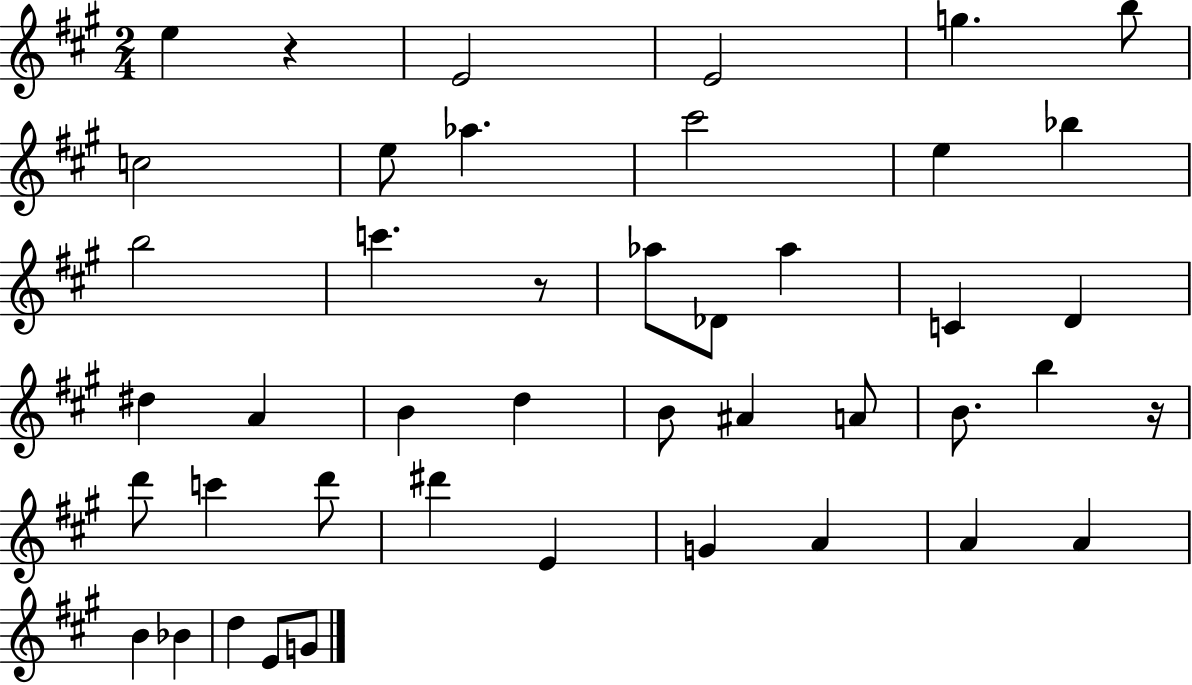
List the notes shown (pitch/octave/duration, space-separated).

E5/q R/q E4/h E4/h G5/q. B5/e C5/h E5/e Ab5/q. C#6/h E5/q Bb5/q B5/h C6/q. R/e Ab5/e Db4/e Ab5/q C4/q D4/q D#5/q A4/q B4/q D5/q B4/e A#4/q A4/e B4/e. B5/q R/s D6/e C6/q D6/e D#6/q E4/q G4/q A4/q A4/q A4/q B4/q Bb4/q D5/q E4/e G4/e